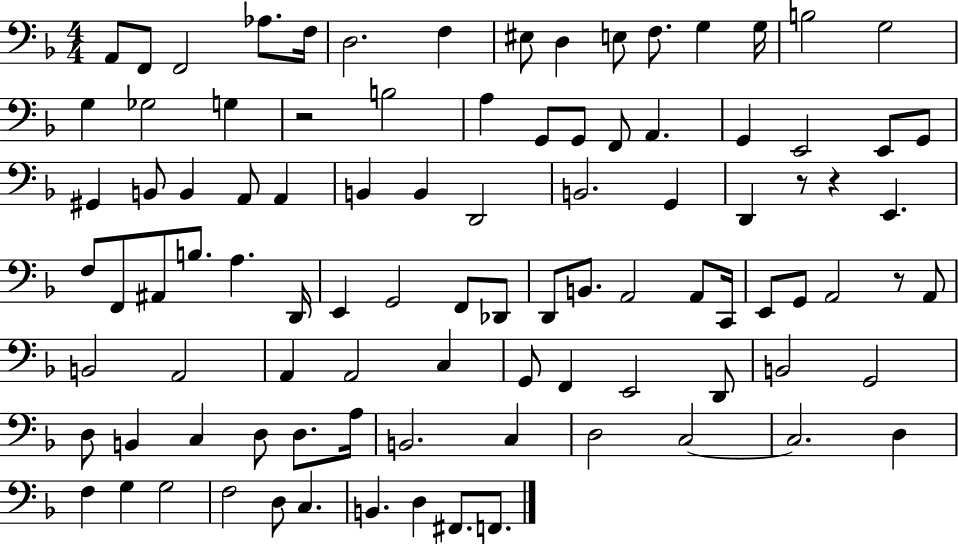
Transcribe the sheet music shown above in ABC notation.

X:1
T:
M:4/4
L:1/8
K:F clef=bass
A,, F,, F,,4 _A,3/2 F,/2 | D,6 F,2 | ^E, D,2 =E, F,3/2 G,2 G,/2 | =B,4 G,4 |
G,2 _G,4 =G,2 | z4 =B,4 | A,2 G,, G,, F,, A,,3 | G,,2 E,,4 E,, G,, |
^G,,2 =B,, =B,,2 A,, A,,2 | =B,,2 =B,,2 D,,4 | =B,,6 G,,2 | D,,2 z z2 E,,3 |
F, F,, ^A,, =B,3/2 =A,3 D,,/2 | E,,2 G,,4 F,, _D,, | D,, =B,,3/2 A,,4 A,, C,,/2 | E,, G,, A,,4 z A,, |
=B,,4 A,,4 | A,,2 A,,4 C,2 | G,, F,,2 E,,4 D,, | =B,,4 G,,4 |
D, =B,,2 C,2 D, D,3/2 A,/2 | =B,,6 C,2 | D,4 C,4- | C,6 D,2 |
F,2 G,2 G,4 | F,4 D, C,3 | =B,,3 D,2 ^F,,3/2 =F,,3/2 |]